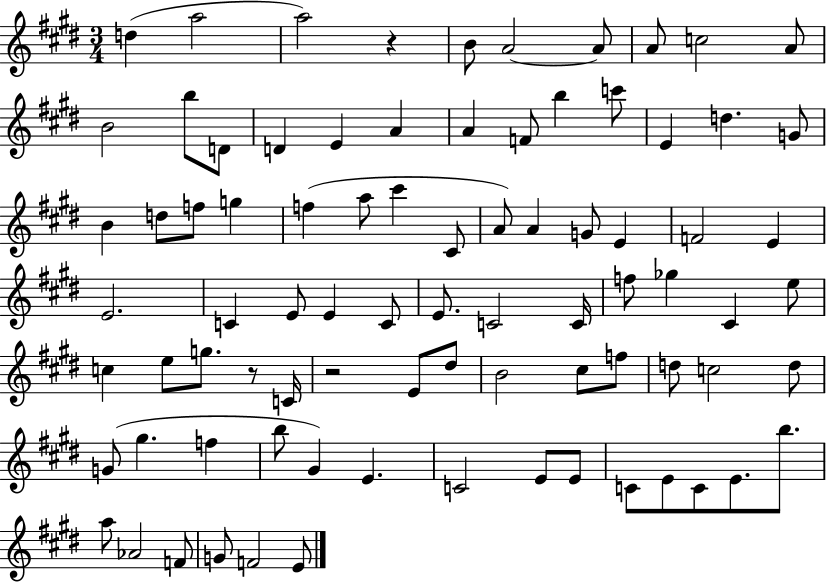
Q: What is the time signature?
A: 3/4